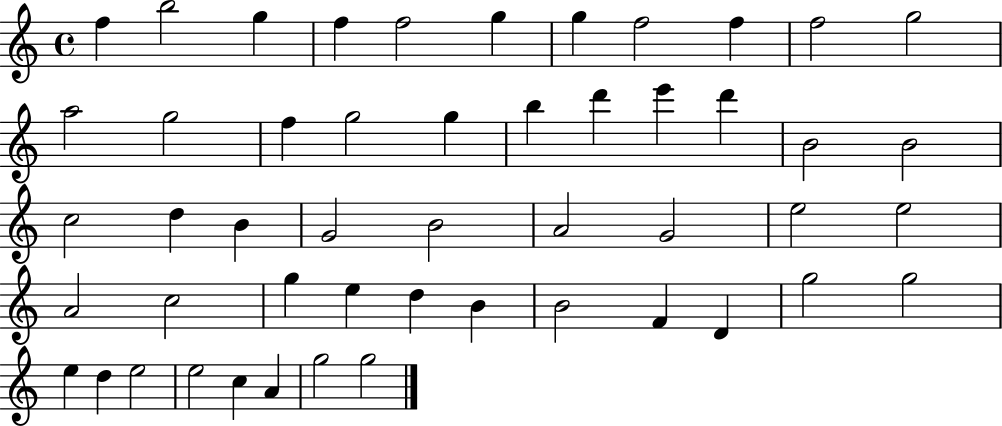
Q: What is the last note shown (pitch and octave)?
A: G5